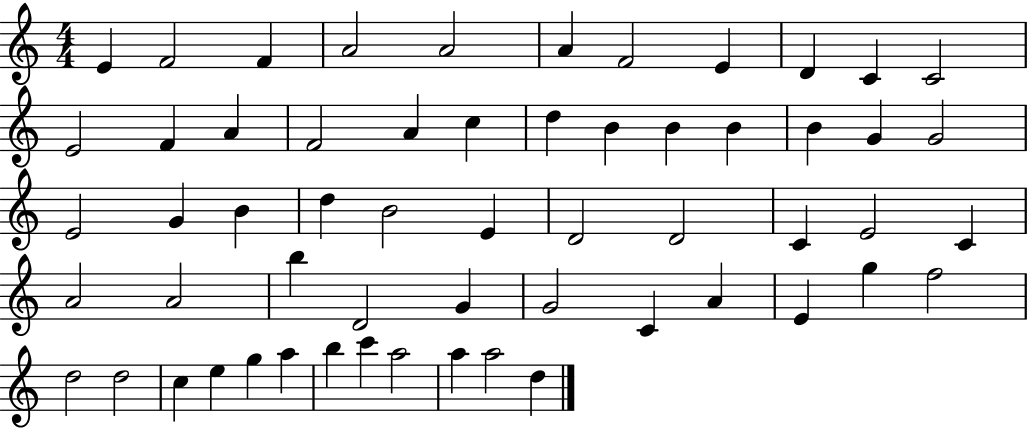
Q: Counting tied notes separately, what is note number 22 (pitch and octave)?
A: B4